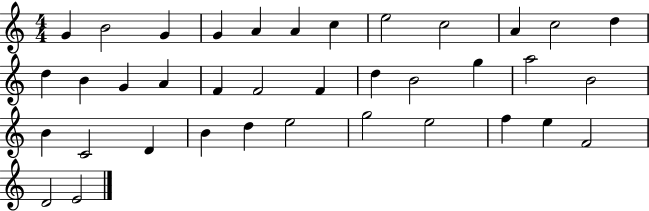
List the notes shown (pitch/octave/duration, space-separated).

G4/q B4/h G4/q G4/q A4/q A4/q C5/q E5/h C5/h A4/q C5/h D5/q D5/q B4/q G4/q A4/q F4/q F4/h F4/q D5/q B4/h G5/q A5/h B4/h B4/q C4/h D4/q B4/q D5/q E5/h G5/h E5/h F5/q E5/q F4/h D4/h E4/h